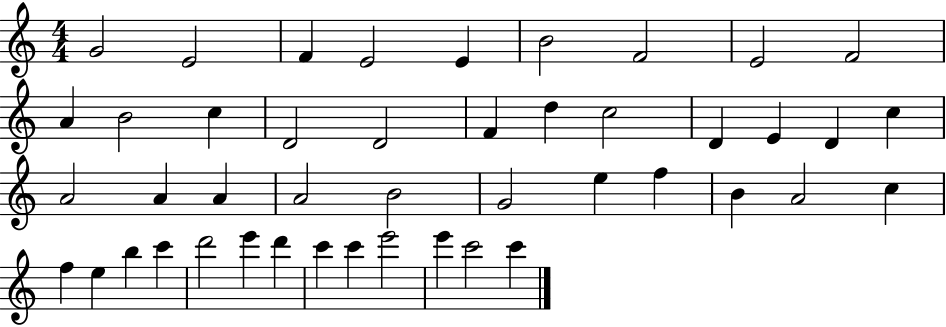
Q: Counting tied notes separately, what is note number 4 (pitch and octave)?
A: E4